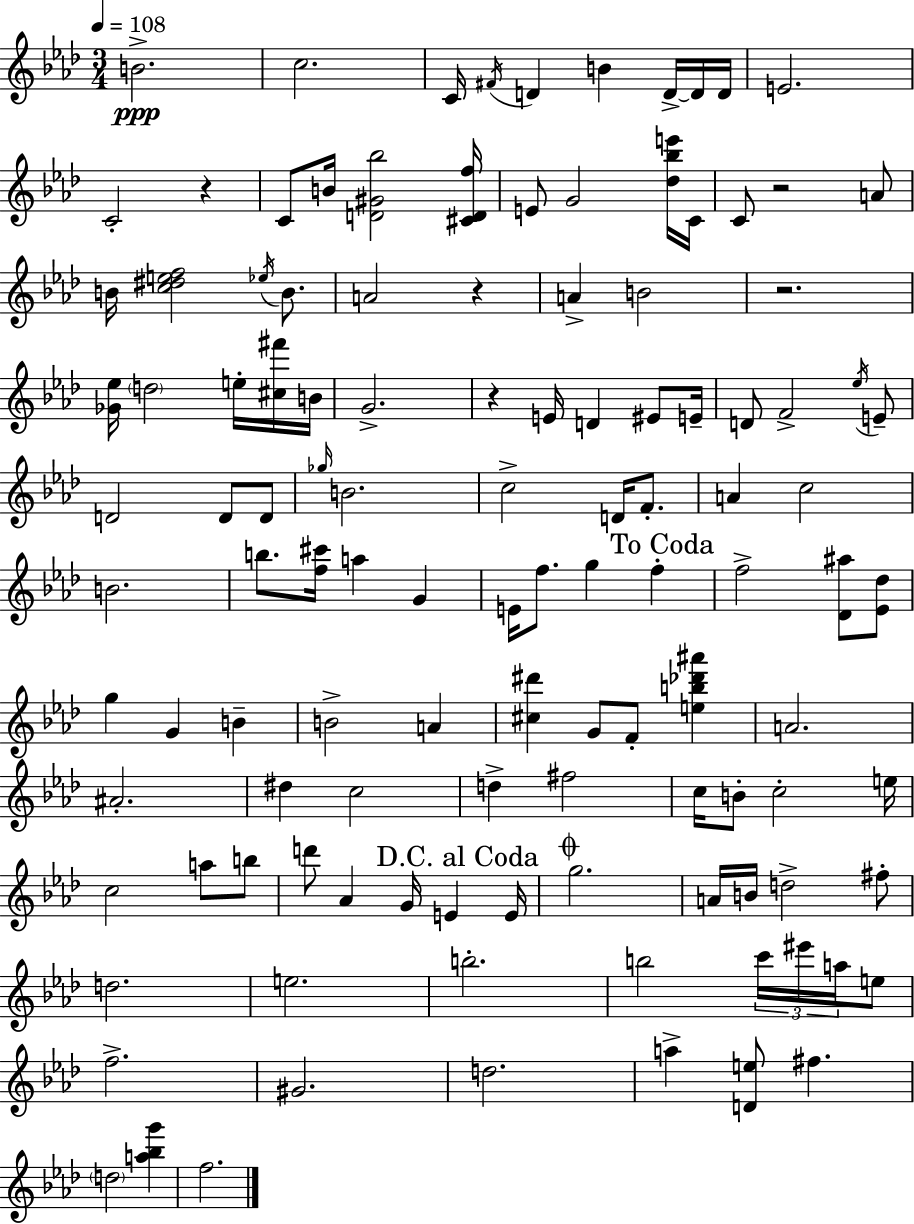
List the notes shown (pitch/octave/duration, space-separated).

B4/h. C5/h. C4/s {F#4/s} D4/q B4/q D4/s D4/s D4/s E4/h. C4/h R/q C4/e B4/s [D4,G#4,Bb5]/h [C#4,D4,F5]/s E4/e G4/h [Db5,Bb5,E6]/s C4/s C4/e R/h A4/e B4/s [C5,D#5,E5,F5]/h {Eb5/s} B4/e. A4/h R/q A4/q B4/h R/h. [Gb4,Eb5]/s D5/h E5/s [C#5,F#6]/s B4/s G4/h. R/q E4/s D4/q E#4/e E4/s D4/e F4/h {Eb5/s} E4/e D4/h D4/e D4/e {Gb5/s} B4/h. C5/h D4/s F4/e. A4/q C5/h B4/h. B5/e. [F5,C#6]/s A5/q G4/q E4/s F5/e. G5/q F5/q F5/h [Db4,A#5]/e [Eb4,Db5]/e G5/q G4/q B4/q B4/h A4/q [C#5,D#6]/q G4/e F4/e [E5,B5,Db6,A#6]/q A4/h. A#4/h. D#5/q C5/h D5/q F#5/h C5/s B4/e C5/h E5/s C5/h A5/e B5/e D6/e Ab4/q G4/s E4/q E4/s G5/h. A4/s B4/s D5/h F#5/e D5/h. E5/h. B5/h. B5/h 3(C6/s E#6/s A5/s) E5/e F5/h. G#4/h. D5/h. A5/q [D4,E5]/e F#5/q. D5/h [A5,Bb5,G6]/q F5/h.